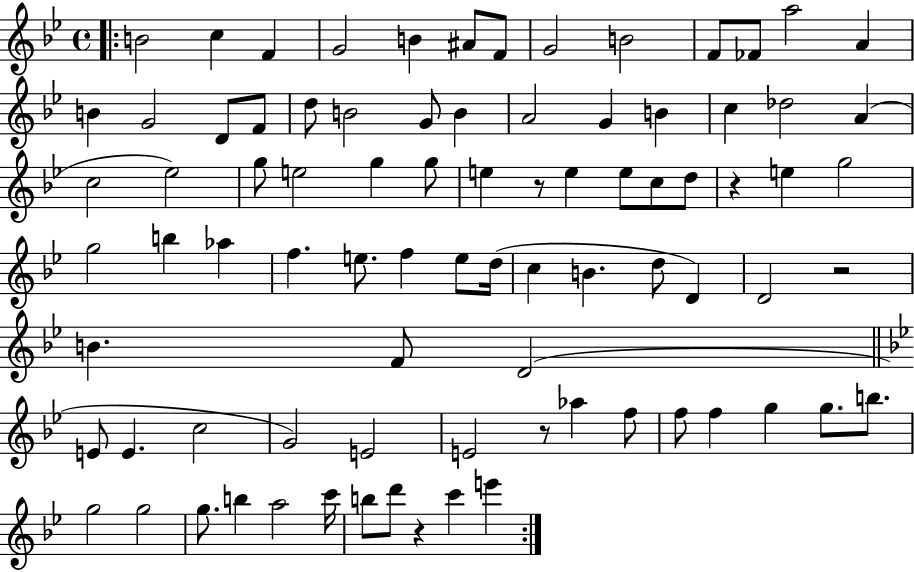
B4/h C5/q F4/q G4/h B4/q A#4/e F4/e G4/h B4/h F4/e Fb4/e A5/h A4/q B4/q G4/h D4/e F4/e D5/e B4/h G4/e B4/q A4/h G4/q B4/q C5/q Db5/h A4/q C5/h Eb5/h G5/e E5/h G5/q G5/e E5/q R/e E5/q E5/e C5/e D5/e R/q E5/q G5/h G5/h B5/q Ab5/q F5/q. E5/e. F5/q E5/e D5/s C5/q B4/q. D5/e D4/q D4/h R/h B4/q. F4/e D4/h E4/e E4/q. C5/h G4/h E4/h E4/h R/e Ab5/q F5/e F5/e F5/q G5/q G5/e. B5/e. G5/h G5/h G5/e. B5/q A5/h C6/s B5/e D6/e R/q C6/q E6/q